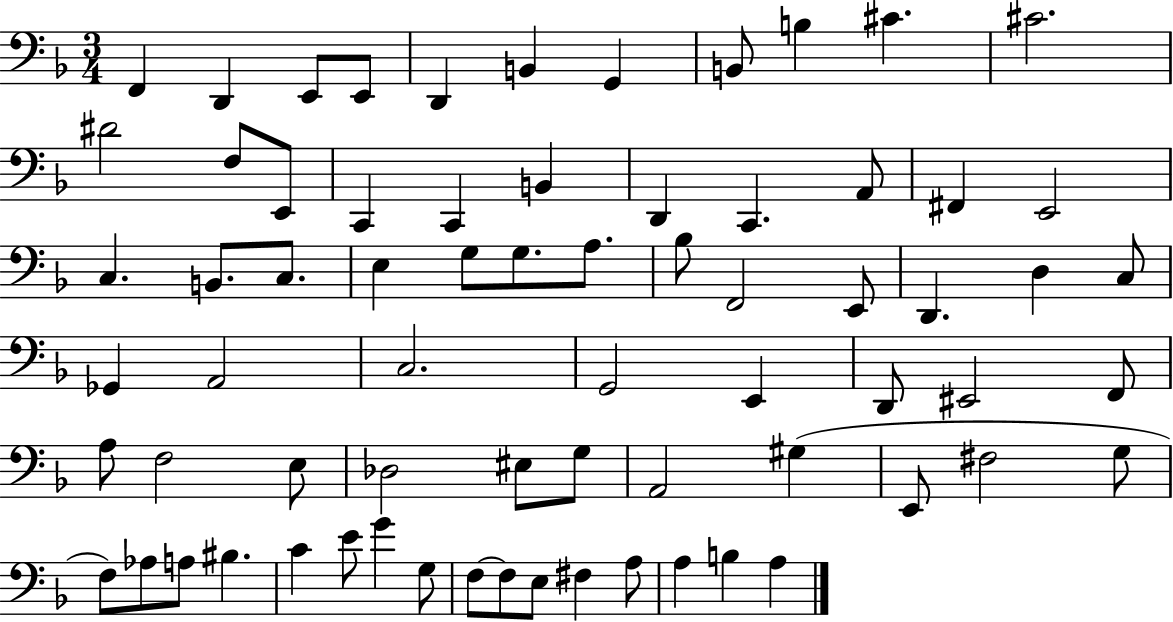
{
  \clef bass
  \numericTimeSignature
  \time 3/4
  \key f \major
  f,4 d,4 e,8 e,8 | d,4 b,4 g,4 | b,8 b4 cis'4. | cis'2. | \break dis'2 f8 e,8 | c,4 c,4 b,4 | d,4 c,4. a,8 | fis,4 e,2 | \break c4. b,8. c8. | e4 g8 g8. a8. | bes8 f,2 e,8 | d,4. d4 c8 | \break ges,4 a,2 | c2. | g,2 e,4 | d,8 eis,2 f,8 | \break a8 f2 e8 | des2 eis8 g8 | a,2 gis4( | e,8 fis2 g8 | \break f8) aes8 a8 bis4. | c'4 e'8 g'4 g8 | f8~ f8 e8 fis4 a8 | a4 b4 a4 | \break \bar "|."
}